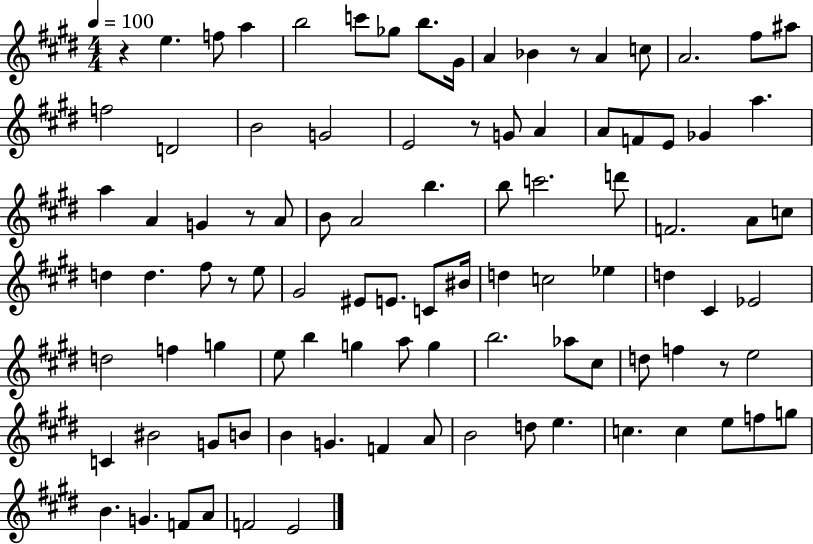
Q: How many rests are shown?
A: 6